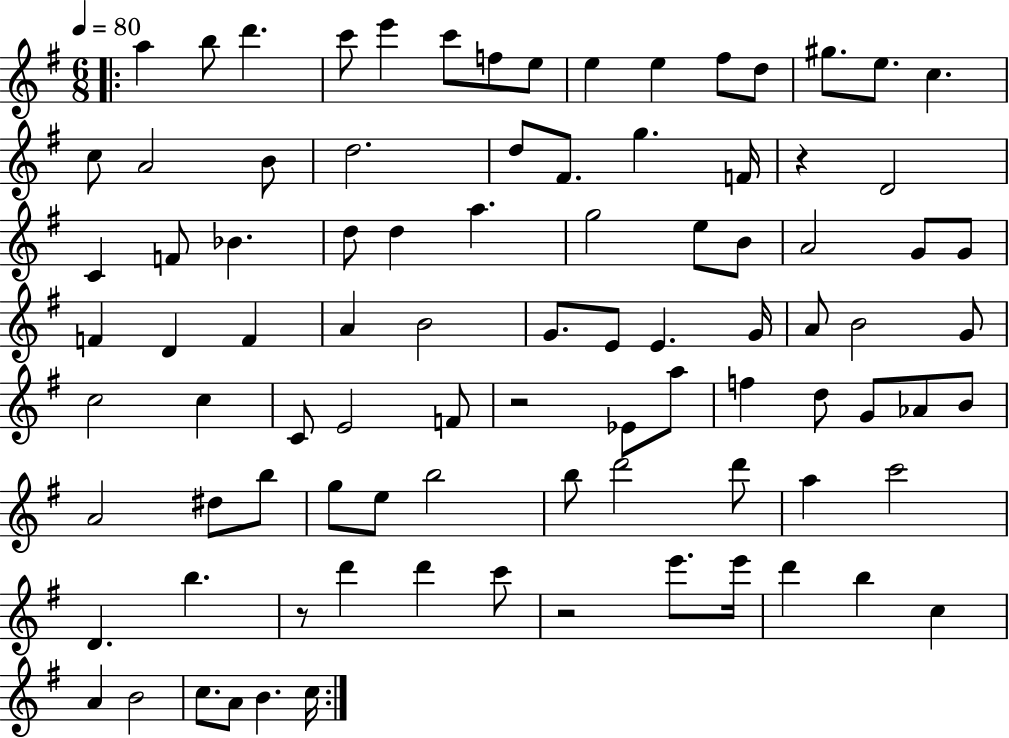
A5/q B5/e D6/q. C6/e E6/q C6/e F5/e E5/e E5/q E5/q F#5/e D5/e G#5/e. E5/e. C5/q. C5/e A4/h B4/e D5/h. D5/e F#4/e. G5/q. F4/s R/q D4/h C4/q F4/e Bb4/q. D5/e D5/q A5/q. G5/h E5/e B4/e A4/h G4/e G4/e F4/q D4/q F4/q A4/q B4/h G4/e. E4/e E4/q. G4/s A4/e B4/h G4/e C5/h C5/q C4/e E4/h F4/e R/h Eb4/e A5/e F5/q D5/e G4/e Ab4/e B4/e A4/h D#5/e B5/e G5/e E5/e B5/h B5/e D6/h D6/e A5/q C6/h D4/q. B5/q. R/e D6/q D6/q C6/e R/h E6/e. E6/s D6/q B5/q C5/q A4/q B4/h C5/e. A4/e B4/q. C5/s